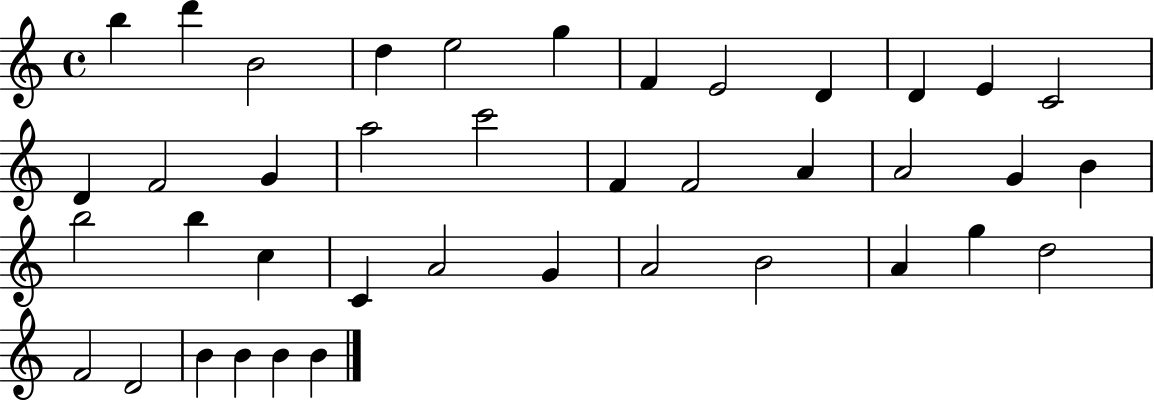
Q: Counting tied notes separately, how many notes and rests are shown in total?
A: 40